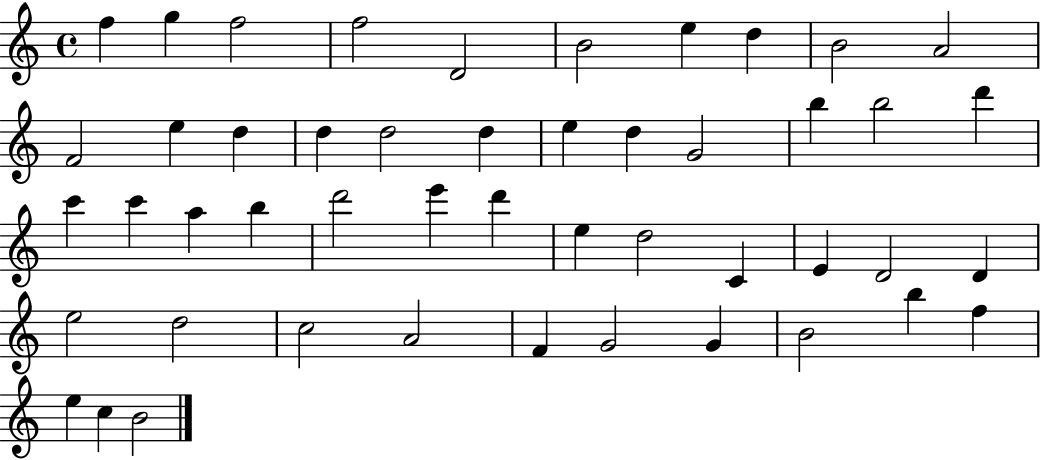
X:1
T:
M:C
L:1/8
K:C
f2 g2 f4 | f4 D4 | B4 e2 d2 | B4 A4 |
F4 e2 d2 | d2 d4 d2 | e2 d2 G4 | b2 b4 d'2 |
c'2 c'2 a2 b2 | d'4 e'2 d'2 | e2 d4 C2 | E2 D4 D2 |
e4 d4 | c4 A4 | F2 G4 G2 | B4 b2 f2 |
e2 c2 B4 |]